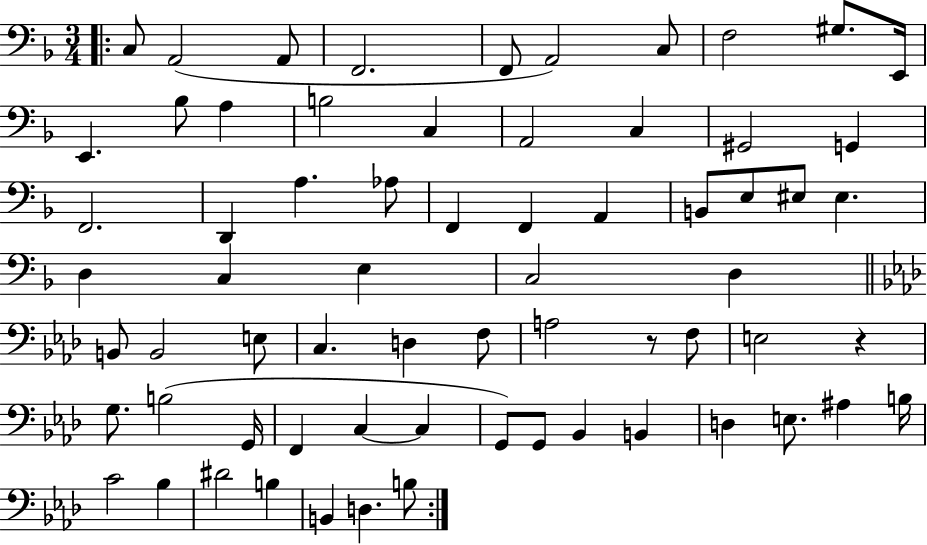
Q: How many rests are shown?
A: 2